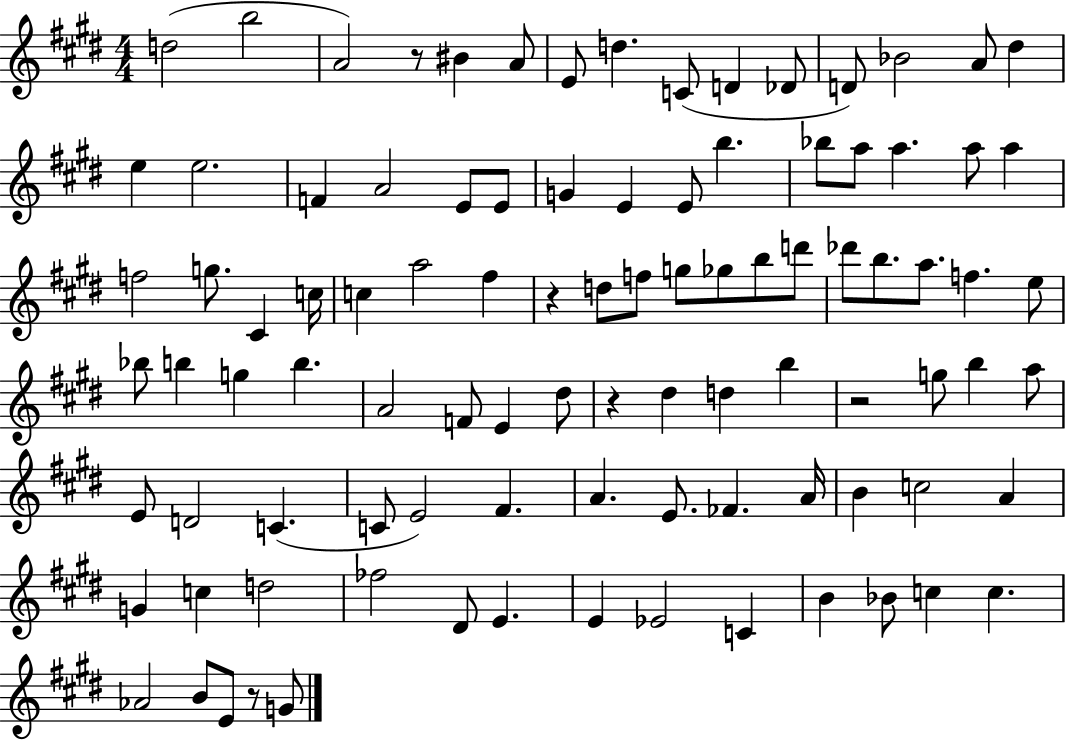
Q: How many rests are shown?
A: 5